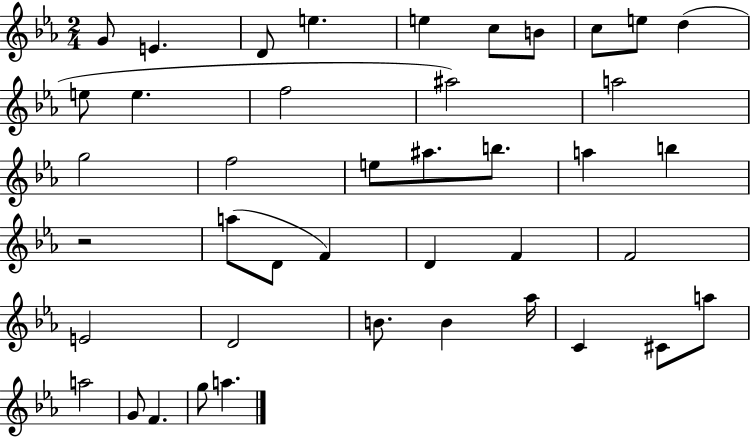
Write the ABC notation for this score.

X:1
T:
M:2/4
L:1/8
K:Eb
G =E3 | D =e3 | =e2 c =B | c =e (d2 |
=e =e3 | f4 | ^a4) | =a4 |
g4 | f4 | =e ^a3/2 =b3/2 | =a2 =b2 |
z4 | (=a D F2) | D2 F2 | F4 |
=E4 | D4 | =B3/2 =B2 a/2 | C2 ^C =a |
=a4 | G F3 | g =a3 |]